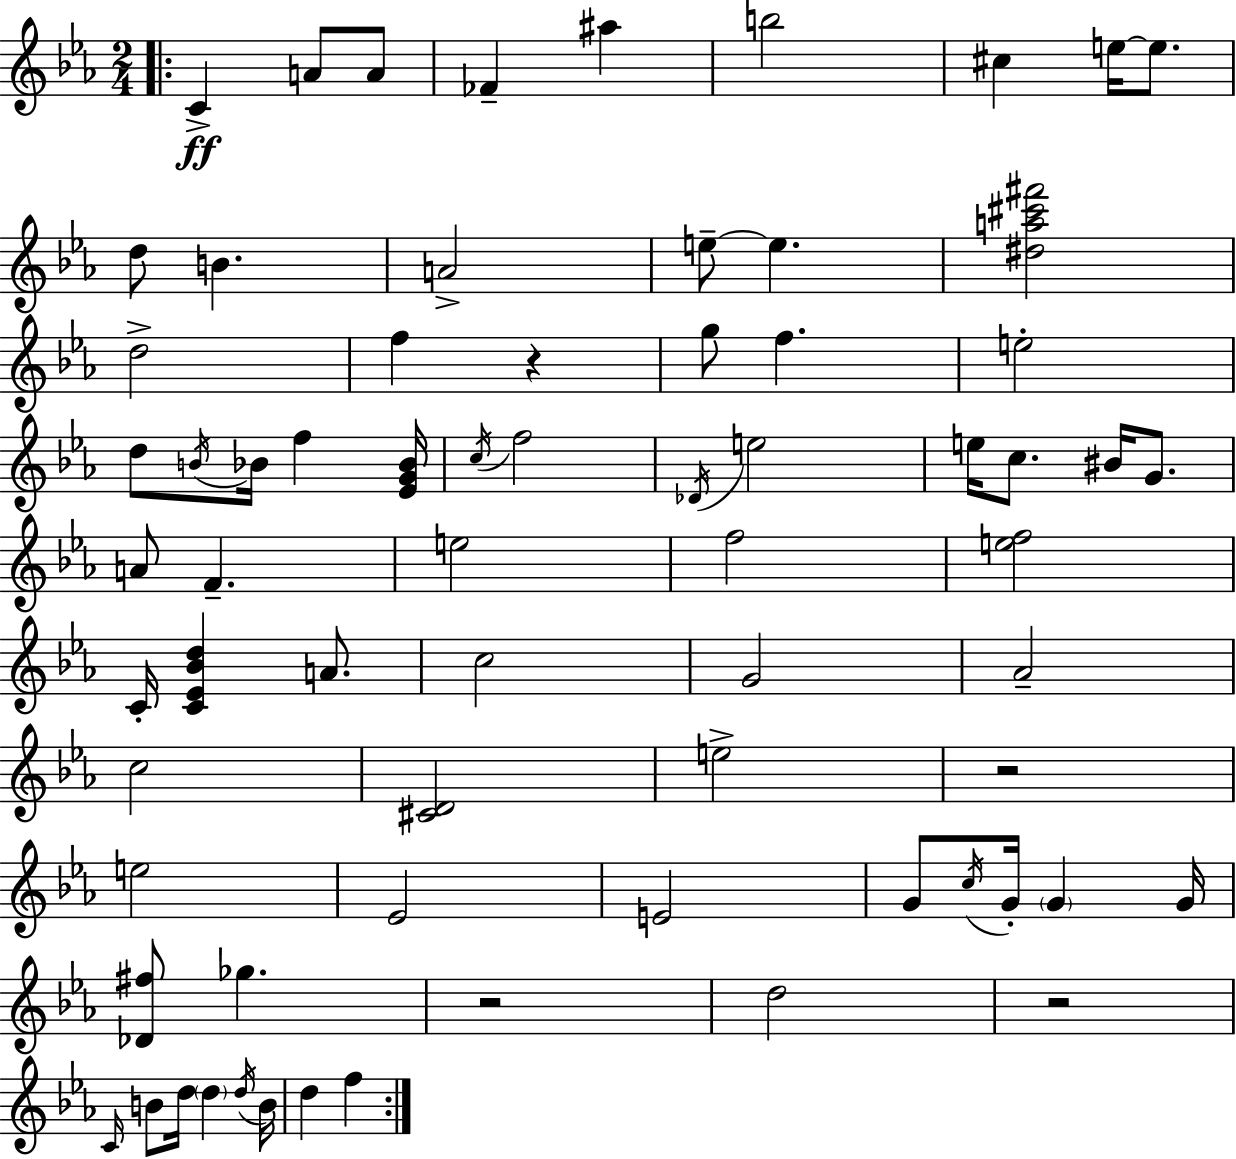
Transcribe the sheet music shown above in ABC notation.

X:1
T:
M:2/4
L:1/8
K:Eb
|: !ff!!accent!C2 =A =A | !tenuto!_F2 ^a2 | =b4 | ^c2 =e/2- =e3/2 |
d =B3 | !accent!=A4 | !tenuto!=e- =e3 | [^d=a^c'^f']4 |
!accent!d4 | f2 z2 | g f3 | .=e4 |
d {/=B/2} _B/2 f2 [EG_B]/2 | {/c/2} f4 | {/_D/2} =e4 | =e/2 c3/2 ^B/2 G3/2 |
=A !tenuto!F3 | =e4 | f4 | [=ef]4 |
.C/2 [CEBd]2 =A3/2 | c4 | G4 | !tenuto!A4 |
c4 | [^CD]4 | !accent!=e4 | z4 |
=e4 | E4 | =E4 | G {/c/2} .G/2 G2 G/2 |
[_D^f] _g3 | z4 | d4 | z4 |
{C/2} =B d/2 d2 {/d/2} =B/2 | d2 f2 :|